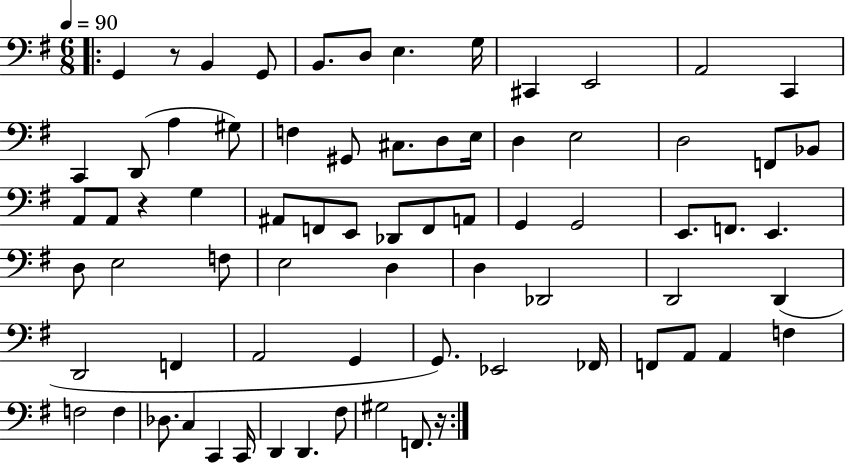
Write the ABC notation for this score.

X:1
T:
M:6/8
L:1/8
Q:1/4=90
K:G clef=bass
|: G,,2 z B,,2 G,, | B,,3/2 D, E,3 G,/2 | ^C,,2 E,,4 | A,,4 C,,2 |
C,,2 (D,, A,2 ^G,) | =F,2 ^G,, ^C,3/2 D, E,/2 | D,2 E,4 | D,4 =F,, _B,, |
A,, A,, z2 G,2 | ^A,, =F,, E,, _D,, =F,, =A,, | G,,2 G,,4 | E,,3/2 =F,,3/2 E,,3 |
D, E,4 =F, | E,4 D,2 | D,2 _D,,4 | D,,4 (D,,2 |
D,,4 =F,,2 | A,,4 G,,2 | G,,3/2) _E,,4 _F,,/2 | =F,, A,, A,,2 =F,2 |
=F,4 =F,2 | _D,3/2 C,2 C,,2 C,,/2 | D,,2 D,,3 F, | ^G,4 =F,,3/2 z/2 :|